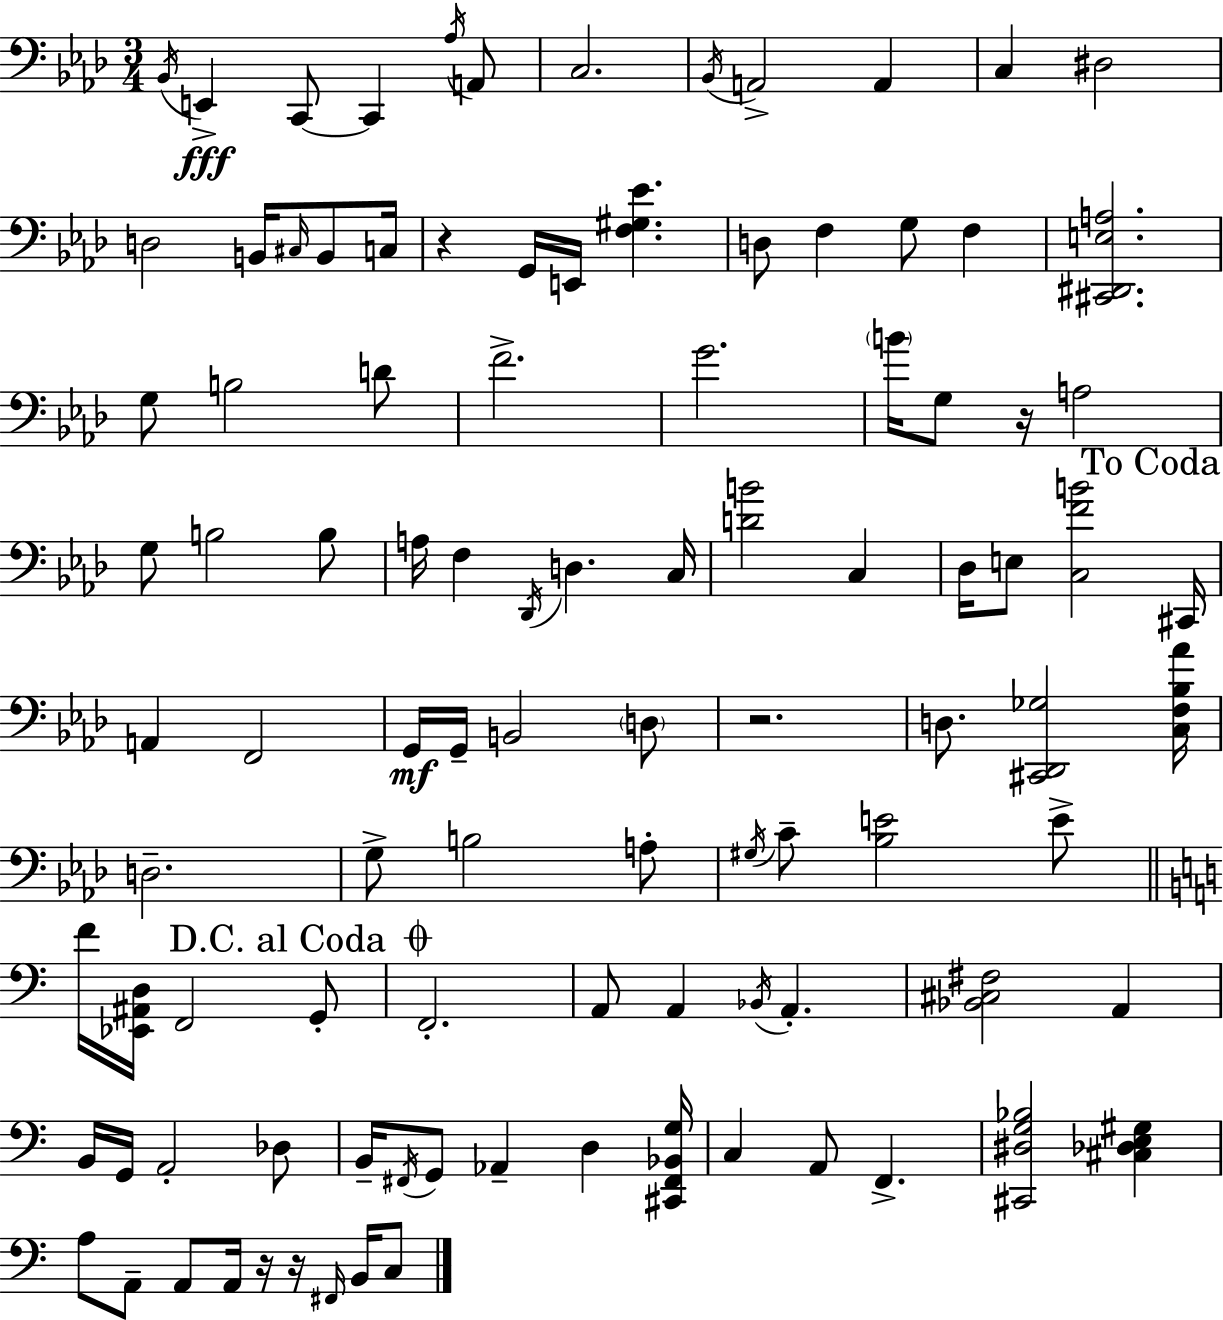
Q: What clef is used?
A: bass